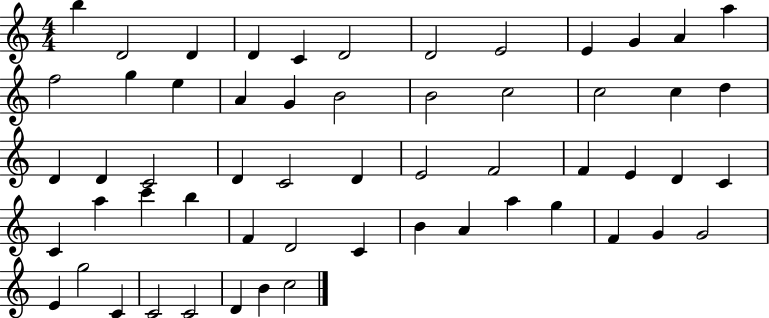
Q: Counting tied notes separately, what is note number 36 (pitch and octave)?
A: C4